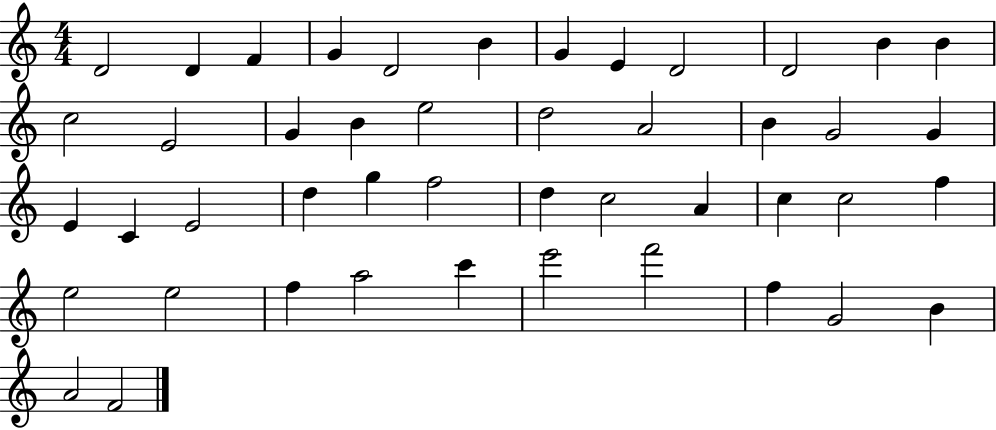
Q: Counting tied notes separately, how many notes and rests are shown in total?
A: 46